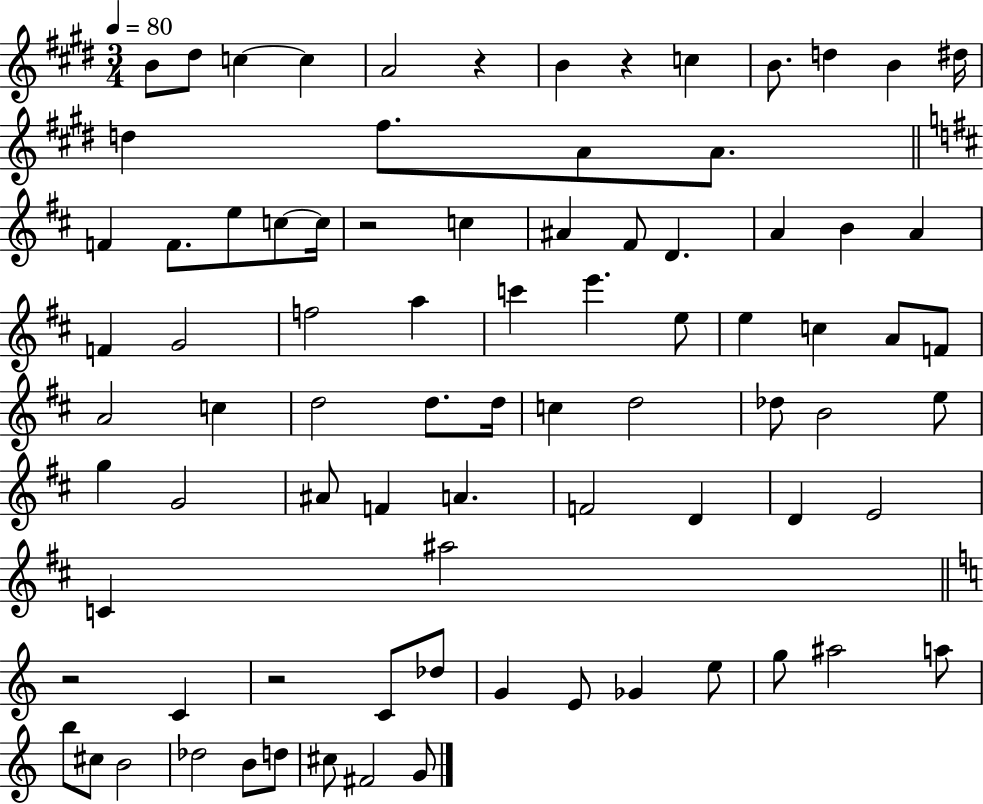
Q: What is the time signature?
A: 3/4